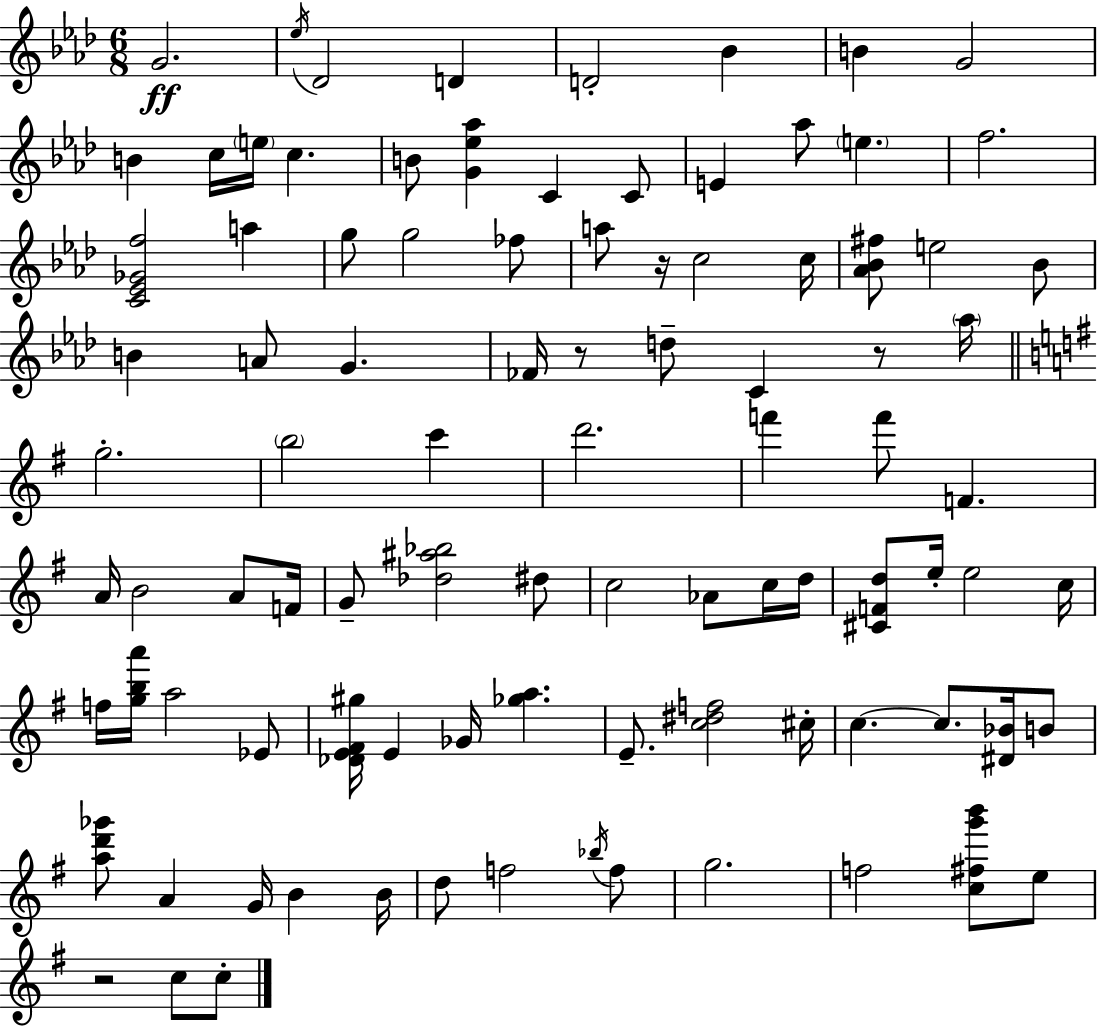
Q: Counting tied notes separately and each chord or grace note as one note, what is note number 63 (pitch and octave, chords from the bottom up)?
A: A5